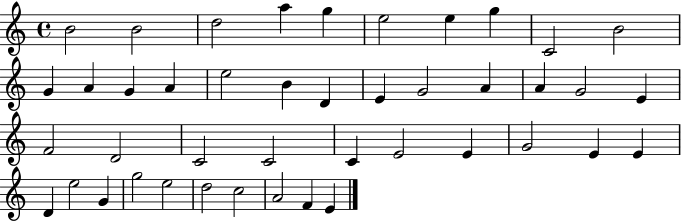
B4/h B4/h D5/h A5/q G5/q E5/h E5/q G5/q C4/h B4/h G4/q A4/q G4/q A4/q E5/h B4/q D4/q E4/q G4/h A4/q A4/q G4/h E4/q F4/h D4/h C4/h C4/h C4/q E4/h E4/q G4/h E4/q E4/q D4/q E5/h G4/q G5/h E5/h D5/h C5/h A4/h F4/q E4/q